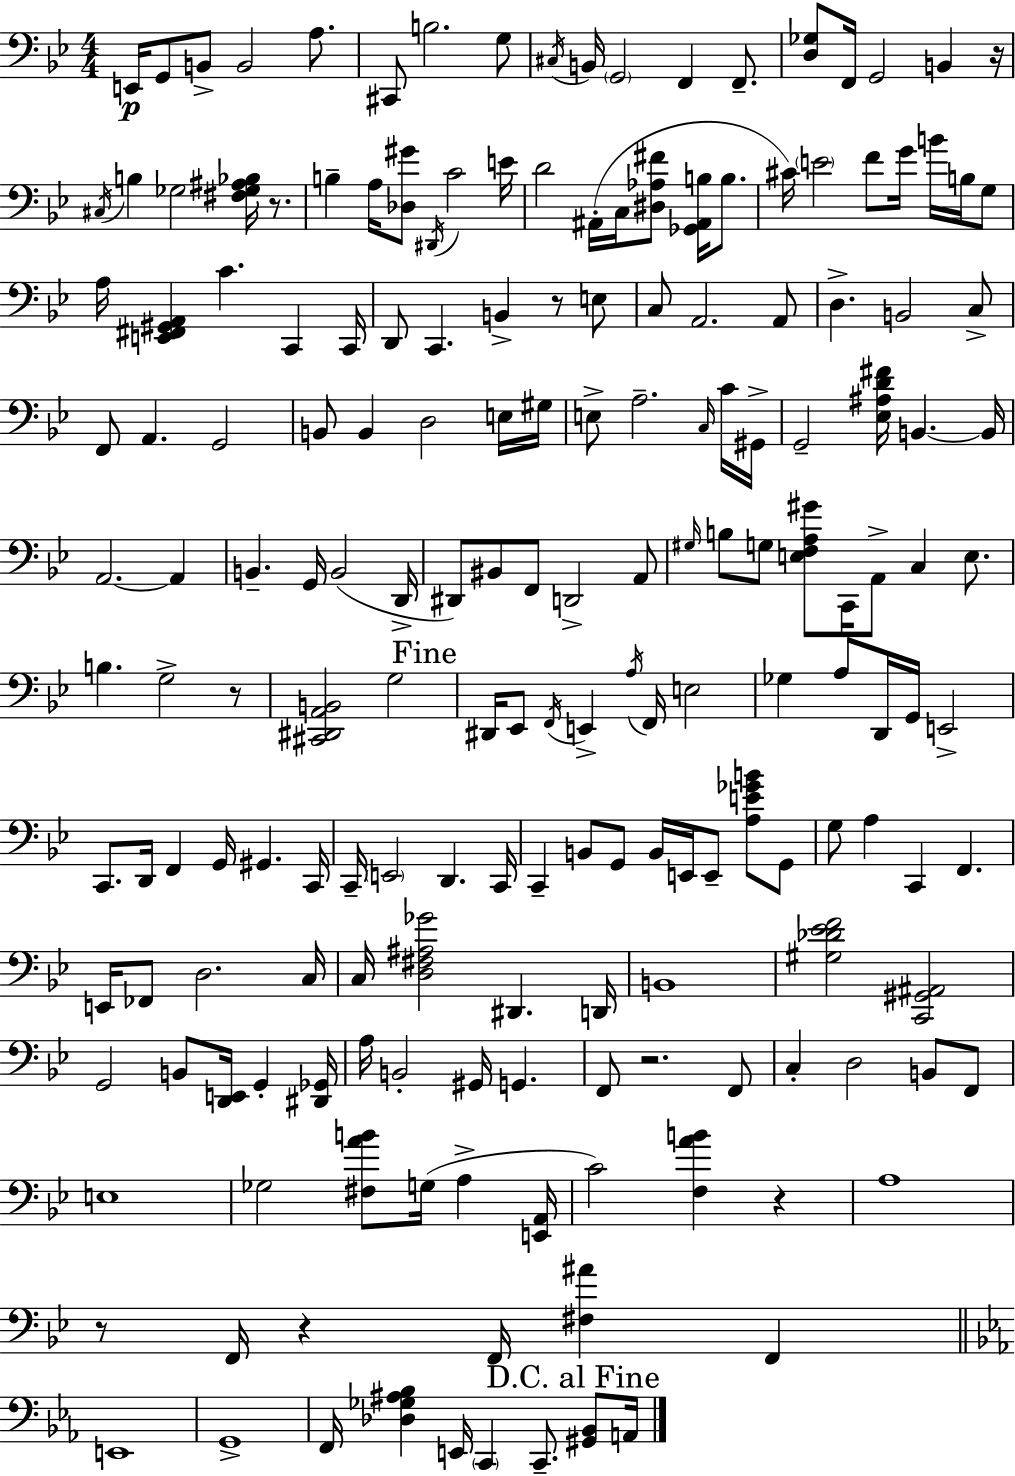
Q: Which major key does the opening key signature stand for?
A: Bb major